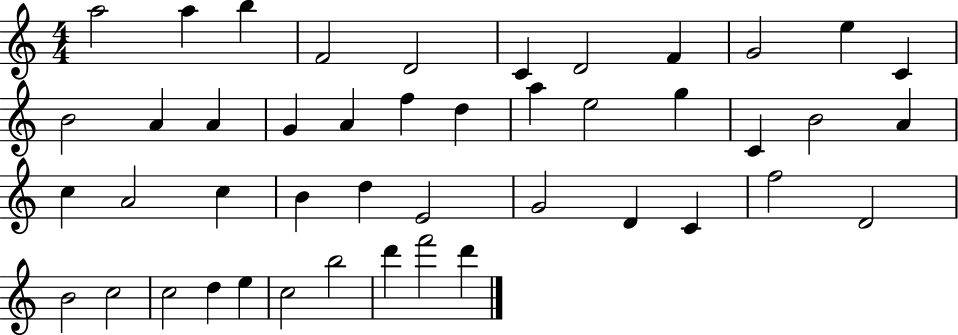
{
  \clef treble
  \numericTimeSignature
  \time 4/4
  \key c \major
  a''2 a''4 b''4 | f'2 d'2 | c'4 d'2 f'4 | g'2 e''4 c'4 | \break b'2 a'4 a'4 | g'4 a'4 f''4 d''4 | a''4 e''2 g''4 | c'4 b'2 a'4 | \break c''4 a'2 c''4 | b'4 d''4 e'2 | g'2 d'4 c'4 | f''2 d'2 | \break b'2 c''2 | c''2 d''4 e''4 | c''2 b''2 | d'''4 f'''2 d'''4 | \break \bar "|."
}